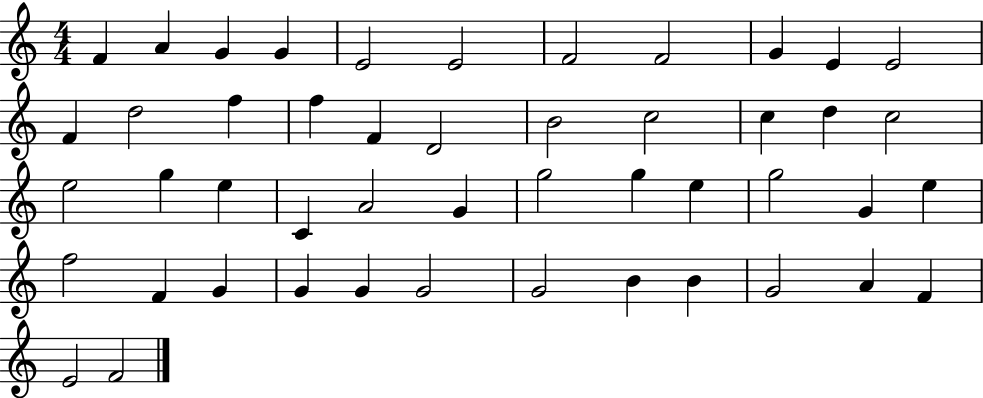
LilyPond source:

{
  \clef treble
  \numericTimeSignature
  \time 4/4
  \key c \major
  f'4 a'4 g'4 g'4 | e'2 e'2 | f'2 f'2 | g'4 e'4 e'2 | \break f'4 d''2 f''4 | f''4 f'4 d'2 | b'2 c''2 | c''4 d''4 c''2 | \break e''2 g''4 e''4 | c'4 a'2 g'4 | g''2 g''4 e''4 | g''2 g'4 e''4 | \break f''2 f'4 g'4 | g'4 g'4 g'2 | g'2 b'4 b'4 | g'2 a'4 f'4 | \break e'2 f'2 | \bar "|."
}